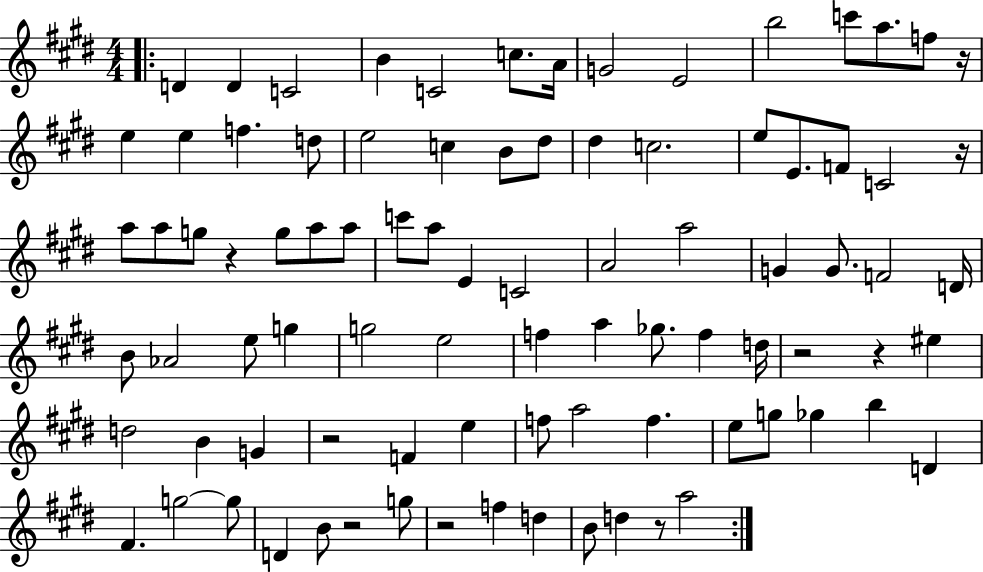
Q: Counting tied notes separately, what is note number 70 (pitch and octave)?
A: G5